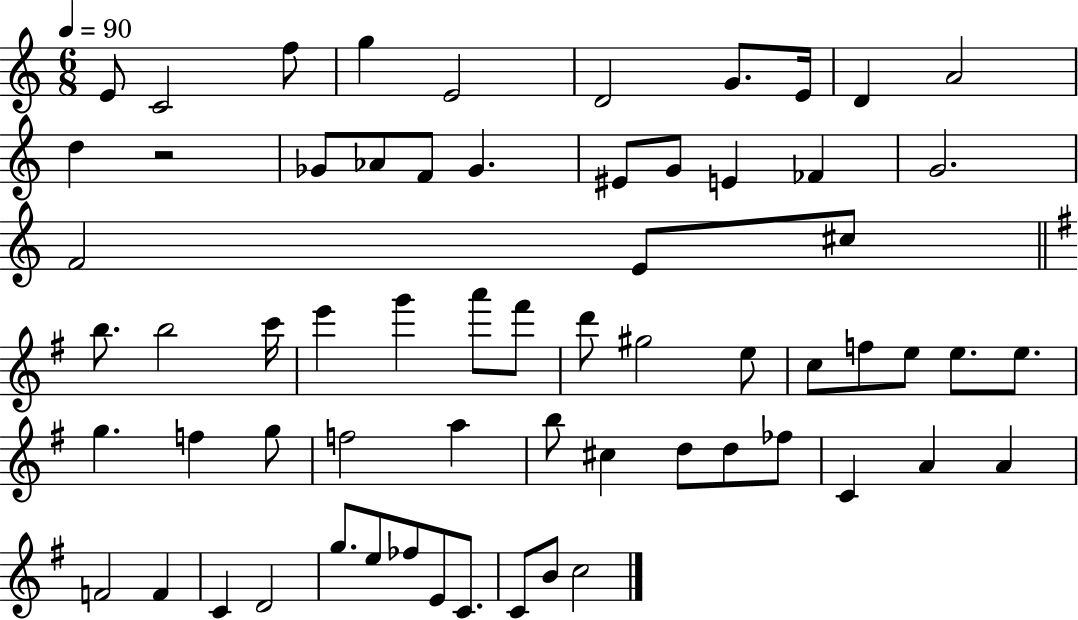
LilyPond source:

{
  \clef treble
  \numericTimeSignature
  \time 6/8
  \key c \major
  \tempo 4 = 90
  e'8 c'2 f''8 | g''4 e'2 | d'2 g'8. e'16 | d'4 a'2 | \break d''4 r2 | ges'8 aes'8 f'8 ges'4. | eis'8 g'8 e'4 fes'4 | g'2. | \break f'2 e'8 cis''8 | \bar "||" \break \key g \major b''8. b''2 c'''16 | e'''4 g'''4 a'''8 fis'''8 | d'''8 gis''2 e''8 | c''8 f''8 e''8 e''8. e''8. | \break g''4. f''4 g''8 | f''2 a''4 | b''8 cis''4 d''8 d''8 fes''8 | c'4 a'4 a'4 | \break f'2 f'4 | c'4 d'2 | g''8. e''8 fes''8 e'8 c'8. | c'8 b'8 c''2 | \break \bar "|."
}